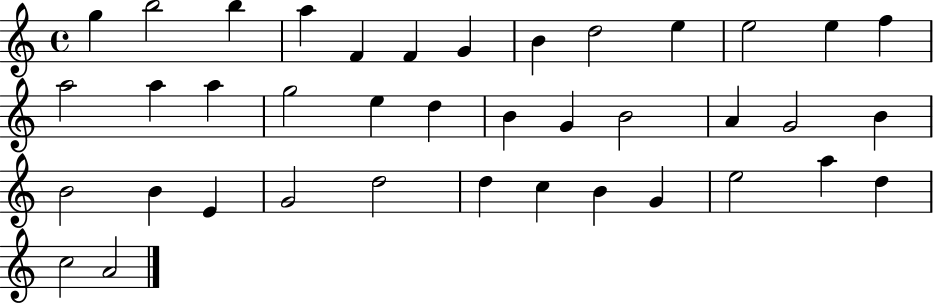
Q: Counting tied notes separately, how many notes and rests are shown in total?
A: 39